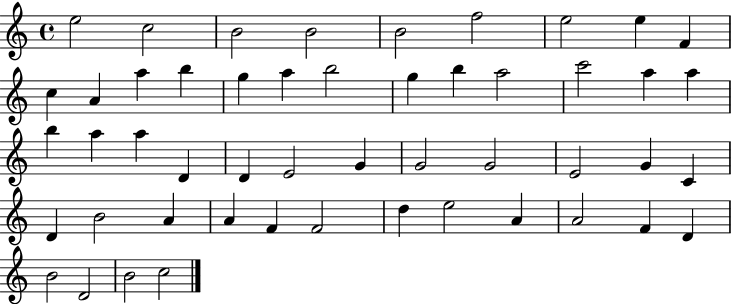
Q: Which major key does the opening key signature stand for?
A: C major